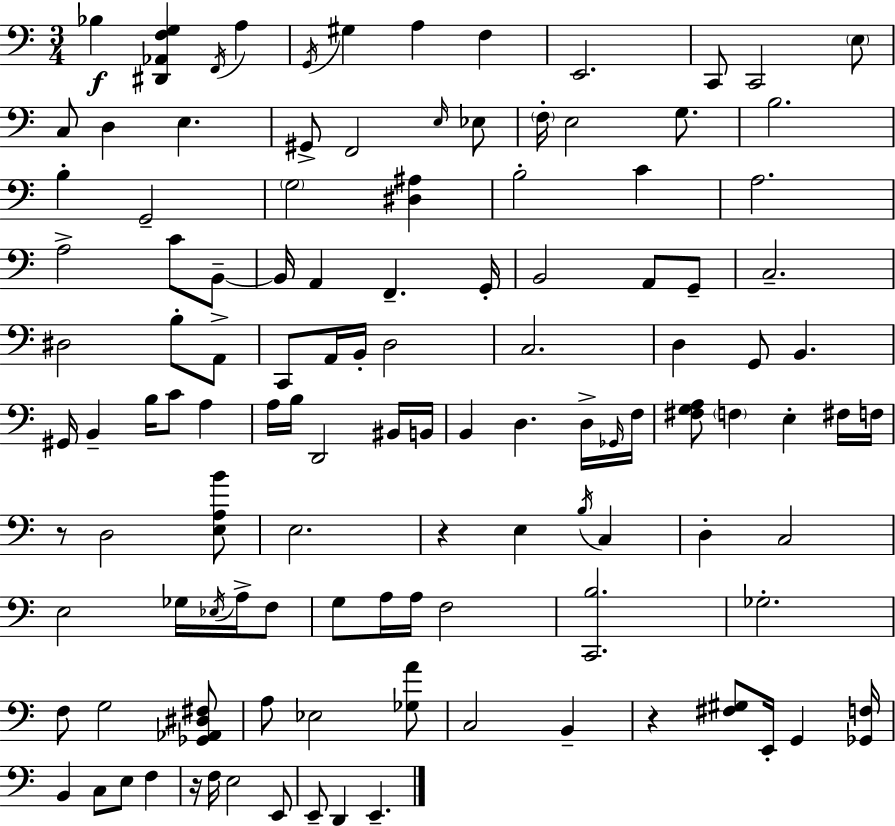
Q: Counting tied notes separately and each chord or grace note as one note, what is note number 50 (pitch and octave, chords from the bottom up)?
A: D3